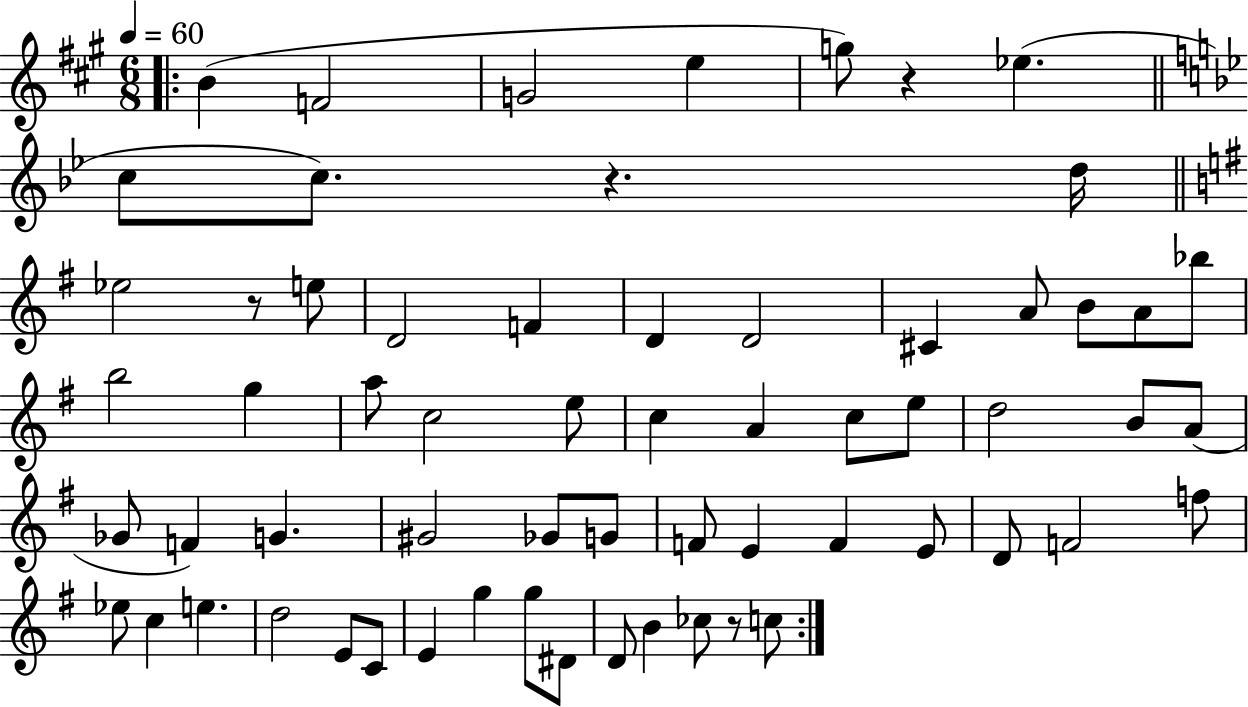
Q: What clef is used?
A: treble